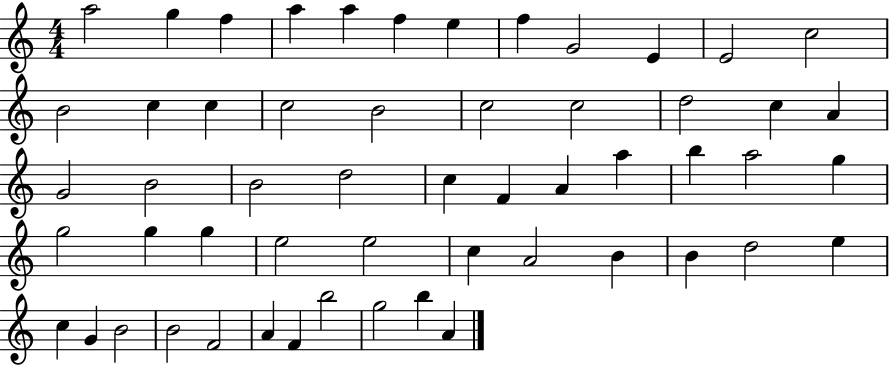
X:1
T:
M:4/4
L:1/8
K:C
a4 g2 f2 | a2 a2 f2 e2 | f2 G4 E2 | E4 c4 |
B4 c2 c2 | c4 B4 | c4 c4 | d4 c2 A2 |
G4 B4 | B4 d4 | c2 F2 A2 a2 | b2 a4 g2 |
g4 g2 g2 | e4 e4 | c2 A4 B2 | B2 d4 e2 |
c2 G2 B4 | B4 F4 | A2 F2 b4 | g4 b2 A2 |]